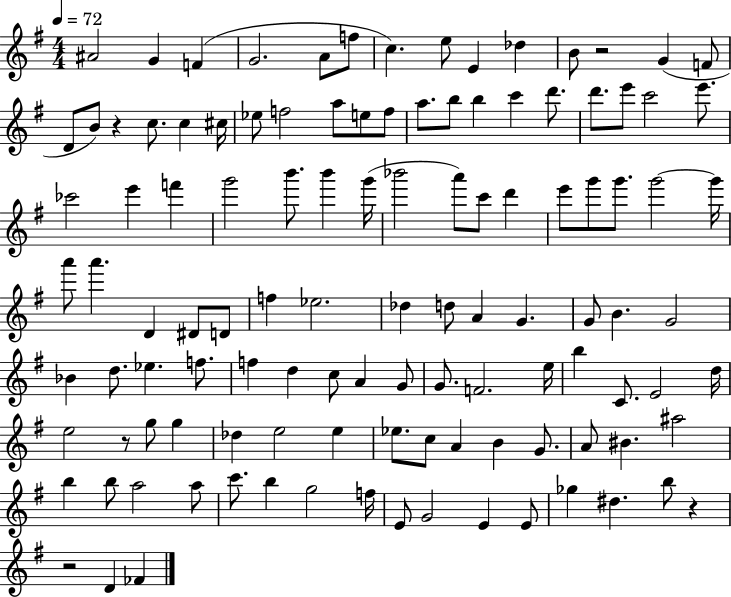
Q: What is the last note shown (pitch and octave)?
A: Fb4